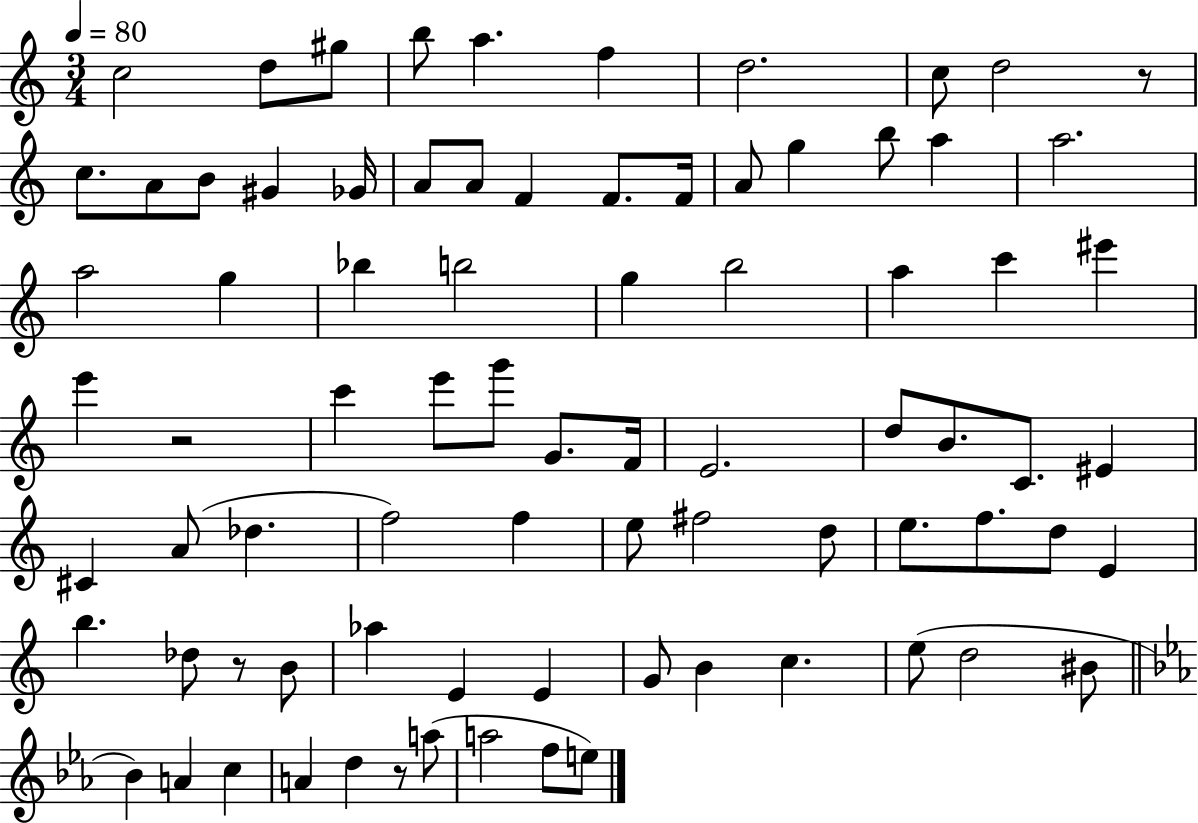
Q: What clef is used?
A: treble